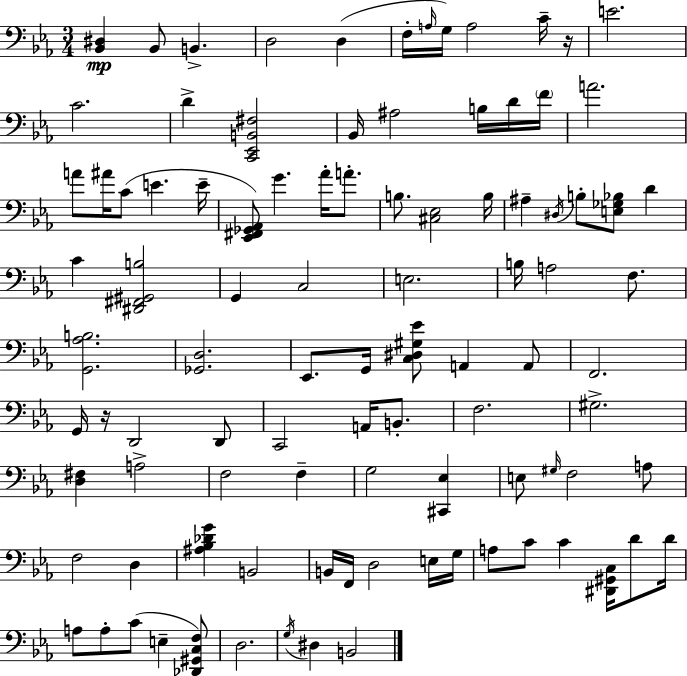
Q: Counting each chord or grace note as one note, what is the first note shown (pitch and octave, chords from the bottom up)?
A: [Bb2,D#3]